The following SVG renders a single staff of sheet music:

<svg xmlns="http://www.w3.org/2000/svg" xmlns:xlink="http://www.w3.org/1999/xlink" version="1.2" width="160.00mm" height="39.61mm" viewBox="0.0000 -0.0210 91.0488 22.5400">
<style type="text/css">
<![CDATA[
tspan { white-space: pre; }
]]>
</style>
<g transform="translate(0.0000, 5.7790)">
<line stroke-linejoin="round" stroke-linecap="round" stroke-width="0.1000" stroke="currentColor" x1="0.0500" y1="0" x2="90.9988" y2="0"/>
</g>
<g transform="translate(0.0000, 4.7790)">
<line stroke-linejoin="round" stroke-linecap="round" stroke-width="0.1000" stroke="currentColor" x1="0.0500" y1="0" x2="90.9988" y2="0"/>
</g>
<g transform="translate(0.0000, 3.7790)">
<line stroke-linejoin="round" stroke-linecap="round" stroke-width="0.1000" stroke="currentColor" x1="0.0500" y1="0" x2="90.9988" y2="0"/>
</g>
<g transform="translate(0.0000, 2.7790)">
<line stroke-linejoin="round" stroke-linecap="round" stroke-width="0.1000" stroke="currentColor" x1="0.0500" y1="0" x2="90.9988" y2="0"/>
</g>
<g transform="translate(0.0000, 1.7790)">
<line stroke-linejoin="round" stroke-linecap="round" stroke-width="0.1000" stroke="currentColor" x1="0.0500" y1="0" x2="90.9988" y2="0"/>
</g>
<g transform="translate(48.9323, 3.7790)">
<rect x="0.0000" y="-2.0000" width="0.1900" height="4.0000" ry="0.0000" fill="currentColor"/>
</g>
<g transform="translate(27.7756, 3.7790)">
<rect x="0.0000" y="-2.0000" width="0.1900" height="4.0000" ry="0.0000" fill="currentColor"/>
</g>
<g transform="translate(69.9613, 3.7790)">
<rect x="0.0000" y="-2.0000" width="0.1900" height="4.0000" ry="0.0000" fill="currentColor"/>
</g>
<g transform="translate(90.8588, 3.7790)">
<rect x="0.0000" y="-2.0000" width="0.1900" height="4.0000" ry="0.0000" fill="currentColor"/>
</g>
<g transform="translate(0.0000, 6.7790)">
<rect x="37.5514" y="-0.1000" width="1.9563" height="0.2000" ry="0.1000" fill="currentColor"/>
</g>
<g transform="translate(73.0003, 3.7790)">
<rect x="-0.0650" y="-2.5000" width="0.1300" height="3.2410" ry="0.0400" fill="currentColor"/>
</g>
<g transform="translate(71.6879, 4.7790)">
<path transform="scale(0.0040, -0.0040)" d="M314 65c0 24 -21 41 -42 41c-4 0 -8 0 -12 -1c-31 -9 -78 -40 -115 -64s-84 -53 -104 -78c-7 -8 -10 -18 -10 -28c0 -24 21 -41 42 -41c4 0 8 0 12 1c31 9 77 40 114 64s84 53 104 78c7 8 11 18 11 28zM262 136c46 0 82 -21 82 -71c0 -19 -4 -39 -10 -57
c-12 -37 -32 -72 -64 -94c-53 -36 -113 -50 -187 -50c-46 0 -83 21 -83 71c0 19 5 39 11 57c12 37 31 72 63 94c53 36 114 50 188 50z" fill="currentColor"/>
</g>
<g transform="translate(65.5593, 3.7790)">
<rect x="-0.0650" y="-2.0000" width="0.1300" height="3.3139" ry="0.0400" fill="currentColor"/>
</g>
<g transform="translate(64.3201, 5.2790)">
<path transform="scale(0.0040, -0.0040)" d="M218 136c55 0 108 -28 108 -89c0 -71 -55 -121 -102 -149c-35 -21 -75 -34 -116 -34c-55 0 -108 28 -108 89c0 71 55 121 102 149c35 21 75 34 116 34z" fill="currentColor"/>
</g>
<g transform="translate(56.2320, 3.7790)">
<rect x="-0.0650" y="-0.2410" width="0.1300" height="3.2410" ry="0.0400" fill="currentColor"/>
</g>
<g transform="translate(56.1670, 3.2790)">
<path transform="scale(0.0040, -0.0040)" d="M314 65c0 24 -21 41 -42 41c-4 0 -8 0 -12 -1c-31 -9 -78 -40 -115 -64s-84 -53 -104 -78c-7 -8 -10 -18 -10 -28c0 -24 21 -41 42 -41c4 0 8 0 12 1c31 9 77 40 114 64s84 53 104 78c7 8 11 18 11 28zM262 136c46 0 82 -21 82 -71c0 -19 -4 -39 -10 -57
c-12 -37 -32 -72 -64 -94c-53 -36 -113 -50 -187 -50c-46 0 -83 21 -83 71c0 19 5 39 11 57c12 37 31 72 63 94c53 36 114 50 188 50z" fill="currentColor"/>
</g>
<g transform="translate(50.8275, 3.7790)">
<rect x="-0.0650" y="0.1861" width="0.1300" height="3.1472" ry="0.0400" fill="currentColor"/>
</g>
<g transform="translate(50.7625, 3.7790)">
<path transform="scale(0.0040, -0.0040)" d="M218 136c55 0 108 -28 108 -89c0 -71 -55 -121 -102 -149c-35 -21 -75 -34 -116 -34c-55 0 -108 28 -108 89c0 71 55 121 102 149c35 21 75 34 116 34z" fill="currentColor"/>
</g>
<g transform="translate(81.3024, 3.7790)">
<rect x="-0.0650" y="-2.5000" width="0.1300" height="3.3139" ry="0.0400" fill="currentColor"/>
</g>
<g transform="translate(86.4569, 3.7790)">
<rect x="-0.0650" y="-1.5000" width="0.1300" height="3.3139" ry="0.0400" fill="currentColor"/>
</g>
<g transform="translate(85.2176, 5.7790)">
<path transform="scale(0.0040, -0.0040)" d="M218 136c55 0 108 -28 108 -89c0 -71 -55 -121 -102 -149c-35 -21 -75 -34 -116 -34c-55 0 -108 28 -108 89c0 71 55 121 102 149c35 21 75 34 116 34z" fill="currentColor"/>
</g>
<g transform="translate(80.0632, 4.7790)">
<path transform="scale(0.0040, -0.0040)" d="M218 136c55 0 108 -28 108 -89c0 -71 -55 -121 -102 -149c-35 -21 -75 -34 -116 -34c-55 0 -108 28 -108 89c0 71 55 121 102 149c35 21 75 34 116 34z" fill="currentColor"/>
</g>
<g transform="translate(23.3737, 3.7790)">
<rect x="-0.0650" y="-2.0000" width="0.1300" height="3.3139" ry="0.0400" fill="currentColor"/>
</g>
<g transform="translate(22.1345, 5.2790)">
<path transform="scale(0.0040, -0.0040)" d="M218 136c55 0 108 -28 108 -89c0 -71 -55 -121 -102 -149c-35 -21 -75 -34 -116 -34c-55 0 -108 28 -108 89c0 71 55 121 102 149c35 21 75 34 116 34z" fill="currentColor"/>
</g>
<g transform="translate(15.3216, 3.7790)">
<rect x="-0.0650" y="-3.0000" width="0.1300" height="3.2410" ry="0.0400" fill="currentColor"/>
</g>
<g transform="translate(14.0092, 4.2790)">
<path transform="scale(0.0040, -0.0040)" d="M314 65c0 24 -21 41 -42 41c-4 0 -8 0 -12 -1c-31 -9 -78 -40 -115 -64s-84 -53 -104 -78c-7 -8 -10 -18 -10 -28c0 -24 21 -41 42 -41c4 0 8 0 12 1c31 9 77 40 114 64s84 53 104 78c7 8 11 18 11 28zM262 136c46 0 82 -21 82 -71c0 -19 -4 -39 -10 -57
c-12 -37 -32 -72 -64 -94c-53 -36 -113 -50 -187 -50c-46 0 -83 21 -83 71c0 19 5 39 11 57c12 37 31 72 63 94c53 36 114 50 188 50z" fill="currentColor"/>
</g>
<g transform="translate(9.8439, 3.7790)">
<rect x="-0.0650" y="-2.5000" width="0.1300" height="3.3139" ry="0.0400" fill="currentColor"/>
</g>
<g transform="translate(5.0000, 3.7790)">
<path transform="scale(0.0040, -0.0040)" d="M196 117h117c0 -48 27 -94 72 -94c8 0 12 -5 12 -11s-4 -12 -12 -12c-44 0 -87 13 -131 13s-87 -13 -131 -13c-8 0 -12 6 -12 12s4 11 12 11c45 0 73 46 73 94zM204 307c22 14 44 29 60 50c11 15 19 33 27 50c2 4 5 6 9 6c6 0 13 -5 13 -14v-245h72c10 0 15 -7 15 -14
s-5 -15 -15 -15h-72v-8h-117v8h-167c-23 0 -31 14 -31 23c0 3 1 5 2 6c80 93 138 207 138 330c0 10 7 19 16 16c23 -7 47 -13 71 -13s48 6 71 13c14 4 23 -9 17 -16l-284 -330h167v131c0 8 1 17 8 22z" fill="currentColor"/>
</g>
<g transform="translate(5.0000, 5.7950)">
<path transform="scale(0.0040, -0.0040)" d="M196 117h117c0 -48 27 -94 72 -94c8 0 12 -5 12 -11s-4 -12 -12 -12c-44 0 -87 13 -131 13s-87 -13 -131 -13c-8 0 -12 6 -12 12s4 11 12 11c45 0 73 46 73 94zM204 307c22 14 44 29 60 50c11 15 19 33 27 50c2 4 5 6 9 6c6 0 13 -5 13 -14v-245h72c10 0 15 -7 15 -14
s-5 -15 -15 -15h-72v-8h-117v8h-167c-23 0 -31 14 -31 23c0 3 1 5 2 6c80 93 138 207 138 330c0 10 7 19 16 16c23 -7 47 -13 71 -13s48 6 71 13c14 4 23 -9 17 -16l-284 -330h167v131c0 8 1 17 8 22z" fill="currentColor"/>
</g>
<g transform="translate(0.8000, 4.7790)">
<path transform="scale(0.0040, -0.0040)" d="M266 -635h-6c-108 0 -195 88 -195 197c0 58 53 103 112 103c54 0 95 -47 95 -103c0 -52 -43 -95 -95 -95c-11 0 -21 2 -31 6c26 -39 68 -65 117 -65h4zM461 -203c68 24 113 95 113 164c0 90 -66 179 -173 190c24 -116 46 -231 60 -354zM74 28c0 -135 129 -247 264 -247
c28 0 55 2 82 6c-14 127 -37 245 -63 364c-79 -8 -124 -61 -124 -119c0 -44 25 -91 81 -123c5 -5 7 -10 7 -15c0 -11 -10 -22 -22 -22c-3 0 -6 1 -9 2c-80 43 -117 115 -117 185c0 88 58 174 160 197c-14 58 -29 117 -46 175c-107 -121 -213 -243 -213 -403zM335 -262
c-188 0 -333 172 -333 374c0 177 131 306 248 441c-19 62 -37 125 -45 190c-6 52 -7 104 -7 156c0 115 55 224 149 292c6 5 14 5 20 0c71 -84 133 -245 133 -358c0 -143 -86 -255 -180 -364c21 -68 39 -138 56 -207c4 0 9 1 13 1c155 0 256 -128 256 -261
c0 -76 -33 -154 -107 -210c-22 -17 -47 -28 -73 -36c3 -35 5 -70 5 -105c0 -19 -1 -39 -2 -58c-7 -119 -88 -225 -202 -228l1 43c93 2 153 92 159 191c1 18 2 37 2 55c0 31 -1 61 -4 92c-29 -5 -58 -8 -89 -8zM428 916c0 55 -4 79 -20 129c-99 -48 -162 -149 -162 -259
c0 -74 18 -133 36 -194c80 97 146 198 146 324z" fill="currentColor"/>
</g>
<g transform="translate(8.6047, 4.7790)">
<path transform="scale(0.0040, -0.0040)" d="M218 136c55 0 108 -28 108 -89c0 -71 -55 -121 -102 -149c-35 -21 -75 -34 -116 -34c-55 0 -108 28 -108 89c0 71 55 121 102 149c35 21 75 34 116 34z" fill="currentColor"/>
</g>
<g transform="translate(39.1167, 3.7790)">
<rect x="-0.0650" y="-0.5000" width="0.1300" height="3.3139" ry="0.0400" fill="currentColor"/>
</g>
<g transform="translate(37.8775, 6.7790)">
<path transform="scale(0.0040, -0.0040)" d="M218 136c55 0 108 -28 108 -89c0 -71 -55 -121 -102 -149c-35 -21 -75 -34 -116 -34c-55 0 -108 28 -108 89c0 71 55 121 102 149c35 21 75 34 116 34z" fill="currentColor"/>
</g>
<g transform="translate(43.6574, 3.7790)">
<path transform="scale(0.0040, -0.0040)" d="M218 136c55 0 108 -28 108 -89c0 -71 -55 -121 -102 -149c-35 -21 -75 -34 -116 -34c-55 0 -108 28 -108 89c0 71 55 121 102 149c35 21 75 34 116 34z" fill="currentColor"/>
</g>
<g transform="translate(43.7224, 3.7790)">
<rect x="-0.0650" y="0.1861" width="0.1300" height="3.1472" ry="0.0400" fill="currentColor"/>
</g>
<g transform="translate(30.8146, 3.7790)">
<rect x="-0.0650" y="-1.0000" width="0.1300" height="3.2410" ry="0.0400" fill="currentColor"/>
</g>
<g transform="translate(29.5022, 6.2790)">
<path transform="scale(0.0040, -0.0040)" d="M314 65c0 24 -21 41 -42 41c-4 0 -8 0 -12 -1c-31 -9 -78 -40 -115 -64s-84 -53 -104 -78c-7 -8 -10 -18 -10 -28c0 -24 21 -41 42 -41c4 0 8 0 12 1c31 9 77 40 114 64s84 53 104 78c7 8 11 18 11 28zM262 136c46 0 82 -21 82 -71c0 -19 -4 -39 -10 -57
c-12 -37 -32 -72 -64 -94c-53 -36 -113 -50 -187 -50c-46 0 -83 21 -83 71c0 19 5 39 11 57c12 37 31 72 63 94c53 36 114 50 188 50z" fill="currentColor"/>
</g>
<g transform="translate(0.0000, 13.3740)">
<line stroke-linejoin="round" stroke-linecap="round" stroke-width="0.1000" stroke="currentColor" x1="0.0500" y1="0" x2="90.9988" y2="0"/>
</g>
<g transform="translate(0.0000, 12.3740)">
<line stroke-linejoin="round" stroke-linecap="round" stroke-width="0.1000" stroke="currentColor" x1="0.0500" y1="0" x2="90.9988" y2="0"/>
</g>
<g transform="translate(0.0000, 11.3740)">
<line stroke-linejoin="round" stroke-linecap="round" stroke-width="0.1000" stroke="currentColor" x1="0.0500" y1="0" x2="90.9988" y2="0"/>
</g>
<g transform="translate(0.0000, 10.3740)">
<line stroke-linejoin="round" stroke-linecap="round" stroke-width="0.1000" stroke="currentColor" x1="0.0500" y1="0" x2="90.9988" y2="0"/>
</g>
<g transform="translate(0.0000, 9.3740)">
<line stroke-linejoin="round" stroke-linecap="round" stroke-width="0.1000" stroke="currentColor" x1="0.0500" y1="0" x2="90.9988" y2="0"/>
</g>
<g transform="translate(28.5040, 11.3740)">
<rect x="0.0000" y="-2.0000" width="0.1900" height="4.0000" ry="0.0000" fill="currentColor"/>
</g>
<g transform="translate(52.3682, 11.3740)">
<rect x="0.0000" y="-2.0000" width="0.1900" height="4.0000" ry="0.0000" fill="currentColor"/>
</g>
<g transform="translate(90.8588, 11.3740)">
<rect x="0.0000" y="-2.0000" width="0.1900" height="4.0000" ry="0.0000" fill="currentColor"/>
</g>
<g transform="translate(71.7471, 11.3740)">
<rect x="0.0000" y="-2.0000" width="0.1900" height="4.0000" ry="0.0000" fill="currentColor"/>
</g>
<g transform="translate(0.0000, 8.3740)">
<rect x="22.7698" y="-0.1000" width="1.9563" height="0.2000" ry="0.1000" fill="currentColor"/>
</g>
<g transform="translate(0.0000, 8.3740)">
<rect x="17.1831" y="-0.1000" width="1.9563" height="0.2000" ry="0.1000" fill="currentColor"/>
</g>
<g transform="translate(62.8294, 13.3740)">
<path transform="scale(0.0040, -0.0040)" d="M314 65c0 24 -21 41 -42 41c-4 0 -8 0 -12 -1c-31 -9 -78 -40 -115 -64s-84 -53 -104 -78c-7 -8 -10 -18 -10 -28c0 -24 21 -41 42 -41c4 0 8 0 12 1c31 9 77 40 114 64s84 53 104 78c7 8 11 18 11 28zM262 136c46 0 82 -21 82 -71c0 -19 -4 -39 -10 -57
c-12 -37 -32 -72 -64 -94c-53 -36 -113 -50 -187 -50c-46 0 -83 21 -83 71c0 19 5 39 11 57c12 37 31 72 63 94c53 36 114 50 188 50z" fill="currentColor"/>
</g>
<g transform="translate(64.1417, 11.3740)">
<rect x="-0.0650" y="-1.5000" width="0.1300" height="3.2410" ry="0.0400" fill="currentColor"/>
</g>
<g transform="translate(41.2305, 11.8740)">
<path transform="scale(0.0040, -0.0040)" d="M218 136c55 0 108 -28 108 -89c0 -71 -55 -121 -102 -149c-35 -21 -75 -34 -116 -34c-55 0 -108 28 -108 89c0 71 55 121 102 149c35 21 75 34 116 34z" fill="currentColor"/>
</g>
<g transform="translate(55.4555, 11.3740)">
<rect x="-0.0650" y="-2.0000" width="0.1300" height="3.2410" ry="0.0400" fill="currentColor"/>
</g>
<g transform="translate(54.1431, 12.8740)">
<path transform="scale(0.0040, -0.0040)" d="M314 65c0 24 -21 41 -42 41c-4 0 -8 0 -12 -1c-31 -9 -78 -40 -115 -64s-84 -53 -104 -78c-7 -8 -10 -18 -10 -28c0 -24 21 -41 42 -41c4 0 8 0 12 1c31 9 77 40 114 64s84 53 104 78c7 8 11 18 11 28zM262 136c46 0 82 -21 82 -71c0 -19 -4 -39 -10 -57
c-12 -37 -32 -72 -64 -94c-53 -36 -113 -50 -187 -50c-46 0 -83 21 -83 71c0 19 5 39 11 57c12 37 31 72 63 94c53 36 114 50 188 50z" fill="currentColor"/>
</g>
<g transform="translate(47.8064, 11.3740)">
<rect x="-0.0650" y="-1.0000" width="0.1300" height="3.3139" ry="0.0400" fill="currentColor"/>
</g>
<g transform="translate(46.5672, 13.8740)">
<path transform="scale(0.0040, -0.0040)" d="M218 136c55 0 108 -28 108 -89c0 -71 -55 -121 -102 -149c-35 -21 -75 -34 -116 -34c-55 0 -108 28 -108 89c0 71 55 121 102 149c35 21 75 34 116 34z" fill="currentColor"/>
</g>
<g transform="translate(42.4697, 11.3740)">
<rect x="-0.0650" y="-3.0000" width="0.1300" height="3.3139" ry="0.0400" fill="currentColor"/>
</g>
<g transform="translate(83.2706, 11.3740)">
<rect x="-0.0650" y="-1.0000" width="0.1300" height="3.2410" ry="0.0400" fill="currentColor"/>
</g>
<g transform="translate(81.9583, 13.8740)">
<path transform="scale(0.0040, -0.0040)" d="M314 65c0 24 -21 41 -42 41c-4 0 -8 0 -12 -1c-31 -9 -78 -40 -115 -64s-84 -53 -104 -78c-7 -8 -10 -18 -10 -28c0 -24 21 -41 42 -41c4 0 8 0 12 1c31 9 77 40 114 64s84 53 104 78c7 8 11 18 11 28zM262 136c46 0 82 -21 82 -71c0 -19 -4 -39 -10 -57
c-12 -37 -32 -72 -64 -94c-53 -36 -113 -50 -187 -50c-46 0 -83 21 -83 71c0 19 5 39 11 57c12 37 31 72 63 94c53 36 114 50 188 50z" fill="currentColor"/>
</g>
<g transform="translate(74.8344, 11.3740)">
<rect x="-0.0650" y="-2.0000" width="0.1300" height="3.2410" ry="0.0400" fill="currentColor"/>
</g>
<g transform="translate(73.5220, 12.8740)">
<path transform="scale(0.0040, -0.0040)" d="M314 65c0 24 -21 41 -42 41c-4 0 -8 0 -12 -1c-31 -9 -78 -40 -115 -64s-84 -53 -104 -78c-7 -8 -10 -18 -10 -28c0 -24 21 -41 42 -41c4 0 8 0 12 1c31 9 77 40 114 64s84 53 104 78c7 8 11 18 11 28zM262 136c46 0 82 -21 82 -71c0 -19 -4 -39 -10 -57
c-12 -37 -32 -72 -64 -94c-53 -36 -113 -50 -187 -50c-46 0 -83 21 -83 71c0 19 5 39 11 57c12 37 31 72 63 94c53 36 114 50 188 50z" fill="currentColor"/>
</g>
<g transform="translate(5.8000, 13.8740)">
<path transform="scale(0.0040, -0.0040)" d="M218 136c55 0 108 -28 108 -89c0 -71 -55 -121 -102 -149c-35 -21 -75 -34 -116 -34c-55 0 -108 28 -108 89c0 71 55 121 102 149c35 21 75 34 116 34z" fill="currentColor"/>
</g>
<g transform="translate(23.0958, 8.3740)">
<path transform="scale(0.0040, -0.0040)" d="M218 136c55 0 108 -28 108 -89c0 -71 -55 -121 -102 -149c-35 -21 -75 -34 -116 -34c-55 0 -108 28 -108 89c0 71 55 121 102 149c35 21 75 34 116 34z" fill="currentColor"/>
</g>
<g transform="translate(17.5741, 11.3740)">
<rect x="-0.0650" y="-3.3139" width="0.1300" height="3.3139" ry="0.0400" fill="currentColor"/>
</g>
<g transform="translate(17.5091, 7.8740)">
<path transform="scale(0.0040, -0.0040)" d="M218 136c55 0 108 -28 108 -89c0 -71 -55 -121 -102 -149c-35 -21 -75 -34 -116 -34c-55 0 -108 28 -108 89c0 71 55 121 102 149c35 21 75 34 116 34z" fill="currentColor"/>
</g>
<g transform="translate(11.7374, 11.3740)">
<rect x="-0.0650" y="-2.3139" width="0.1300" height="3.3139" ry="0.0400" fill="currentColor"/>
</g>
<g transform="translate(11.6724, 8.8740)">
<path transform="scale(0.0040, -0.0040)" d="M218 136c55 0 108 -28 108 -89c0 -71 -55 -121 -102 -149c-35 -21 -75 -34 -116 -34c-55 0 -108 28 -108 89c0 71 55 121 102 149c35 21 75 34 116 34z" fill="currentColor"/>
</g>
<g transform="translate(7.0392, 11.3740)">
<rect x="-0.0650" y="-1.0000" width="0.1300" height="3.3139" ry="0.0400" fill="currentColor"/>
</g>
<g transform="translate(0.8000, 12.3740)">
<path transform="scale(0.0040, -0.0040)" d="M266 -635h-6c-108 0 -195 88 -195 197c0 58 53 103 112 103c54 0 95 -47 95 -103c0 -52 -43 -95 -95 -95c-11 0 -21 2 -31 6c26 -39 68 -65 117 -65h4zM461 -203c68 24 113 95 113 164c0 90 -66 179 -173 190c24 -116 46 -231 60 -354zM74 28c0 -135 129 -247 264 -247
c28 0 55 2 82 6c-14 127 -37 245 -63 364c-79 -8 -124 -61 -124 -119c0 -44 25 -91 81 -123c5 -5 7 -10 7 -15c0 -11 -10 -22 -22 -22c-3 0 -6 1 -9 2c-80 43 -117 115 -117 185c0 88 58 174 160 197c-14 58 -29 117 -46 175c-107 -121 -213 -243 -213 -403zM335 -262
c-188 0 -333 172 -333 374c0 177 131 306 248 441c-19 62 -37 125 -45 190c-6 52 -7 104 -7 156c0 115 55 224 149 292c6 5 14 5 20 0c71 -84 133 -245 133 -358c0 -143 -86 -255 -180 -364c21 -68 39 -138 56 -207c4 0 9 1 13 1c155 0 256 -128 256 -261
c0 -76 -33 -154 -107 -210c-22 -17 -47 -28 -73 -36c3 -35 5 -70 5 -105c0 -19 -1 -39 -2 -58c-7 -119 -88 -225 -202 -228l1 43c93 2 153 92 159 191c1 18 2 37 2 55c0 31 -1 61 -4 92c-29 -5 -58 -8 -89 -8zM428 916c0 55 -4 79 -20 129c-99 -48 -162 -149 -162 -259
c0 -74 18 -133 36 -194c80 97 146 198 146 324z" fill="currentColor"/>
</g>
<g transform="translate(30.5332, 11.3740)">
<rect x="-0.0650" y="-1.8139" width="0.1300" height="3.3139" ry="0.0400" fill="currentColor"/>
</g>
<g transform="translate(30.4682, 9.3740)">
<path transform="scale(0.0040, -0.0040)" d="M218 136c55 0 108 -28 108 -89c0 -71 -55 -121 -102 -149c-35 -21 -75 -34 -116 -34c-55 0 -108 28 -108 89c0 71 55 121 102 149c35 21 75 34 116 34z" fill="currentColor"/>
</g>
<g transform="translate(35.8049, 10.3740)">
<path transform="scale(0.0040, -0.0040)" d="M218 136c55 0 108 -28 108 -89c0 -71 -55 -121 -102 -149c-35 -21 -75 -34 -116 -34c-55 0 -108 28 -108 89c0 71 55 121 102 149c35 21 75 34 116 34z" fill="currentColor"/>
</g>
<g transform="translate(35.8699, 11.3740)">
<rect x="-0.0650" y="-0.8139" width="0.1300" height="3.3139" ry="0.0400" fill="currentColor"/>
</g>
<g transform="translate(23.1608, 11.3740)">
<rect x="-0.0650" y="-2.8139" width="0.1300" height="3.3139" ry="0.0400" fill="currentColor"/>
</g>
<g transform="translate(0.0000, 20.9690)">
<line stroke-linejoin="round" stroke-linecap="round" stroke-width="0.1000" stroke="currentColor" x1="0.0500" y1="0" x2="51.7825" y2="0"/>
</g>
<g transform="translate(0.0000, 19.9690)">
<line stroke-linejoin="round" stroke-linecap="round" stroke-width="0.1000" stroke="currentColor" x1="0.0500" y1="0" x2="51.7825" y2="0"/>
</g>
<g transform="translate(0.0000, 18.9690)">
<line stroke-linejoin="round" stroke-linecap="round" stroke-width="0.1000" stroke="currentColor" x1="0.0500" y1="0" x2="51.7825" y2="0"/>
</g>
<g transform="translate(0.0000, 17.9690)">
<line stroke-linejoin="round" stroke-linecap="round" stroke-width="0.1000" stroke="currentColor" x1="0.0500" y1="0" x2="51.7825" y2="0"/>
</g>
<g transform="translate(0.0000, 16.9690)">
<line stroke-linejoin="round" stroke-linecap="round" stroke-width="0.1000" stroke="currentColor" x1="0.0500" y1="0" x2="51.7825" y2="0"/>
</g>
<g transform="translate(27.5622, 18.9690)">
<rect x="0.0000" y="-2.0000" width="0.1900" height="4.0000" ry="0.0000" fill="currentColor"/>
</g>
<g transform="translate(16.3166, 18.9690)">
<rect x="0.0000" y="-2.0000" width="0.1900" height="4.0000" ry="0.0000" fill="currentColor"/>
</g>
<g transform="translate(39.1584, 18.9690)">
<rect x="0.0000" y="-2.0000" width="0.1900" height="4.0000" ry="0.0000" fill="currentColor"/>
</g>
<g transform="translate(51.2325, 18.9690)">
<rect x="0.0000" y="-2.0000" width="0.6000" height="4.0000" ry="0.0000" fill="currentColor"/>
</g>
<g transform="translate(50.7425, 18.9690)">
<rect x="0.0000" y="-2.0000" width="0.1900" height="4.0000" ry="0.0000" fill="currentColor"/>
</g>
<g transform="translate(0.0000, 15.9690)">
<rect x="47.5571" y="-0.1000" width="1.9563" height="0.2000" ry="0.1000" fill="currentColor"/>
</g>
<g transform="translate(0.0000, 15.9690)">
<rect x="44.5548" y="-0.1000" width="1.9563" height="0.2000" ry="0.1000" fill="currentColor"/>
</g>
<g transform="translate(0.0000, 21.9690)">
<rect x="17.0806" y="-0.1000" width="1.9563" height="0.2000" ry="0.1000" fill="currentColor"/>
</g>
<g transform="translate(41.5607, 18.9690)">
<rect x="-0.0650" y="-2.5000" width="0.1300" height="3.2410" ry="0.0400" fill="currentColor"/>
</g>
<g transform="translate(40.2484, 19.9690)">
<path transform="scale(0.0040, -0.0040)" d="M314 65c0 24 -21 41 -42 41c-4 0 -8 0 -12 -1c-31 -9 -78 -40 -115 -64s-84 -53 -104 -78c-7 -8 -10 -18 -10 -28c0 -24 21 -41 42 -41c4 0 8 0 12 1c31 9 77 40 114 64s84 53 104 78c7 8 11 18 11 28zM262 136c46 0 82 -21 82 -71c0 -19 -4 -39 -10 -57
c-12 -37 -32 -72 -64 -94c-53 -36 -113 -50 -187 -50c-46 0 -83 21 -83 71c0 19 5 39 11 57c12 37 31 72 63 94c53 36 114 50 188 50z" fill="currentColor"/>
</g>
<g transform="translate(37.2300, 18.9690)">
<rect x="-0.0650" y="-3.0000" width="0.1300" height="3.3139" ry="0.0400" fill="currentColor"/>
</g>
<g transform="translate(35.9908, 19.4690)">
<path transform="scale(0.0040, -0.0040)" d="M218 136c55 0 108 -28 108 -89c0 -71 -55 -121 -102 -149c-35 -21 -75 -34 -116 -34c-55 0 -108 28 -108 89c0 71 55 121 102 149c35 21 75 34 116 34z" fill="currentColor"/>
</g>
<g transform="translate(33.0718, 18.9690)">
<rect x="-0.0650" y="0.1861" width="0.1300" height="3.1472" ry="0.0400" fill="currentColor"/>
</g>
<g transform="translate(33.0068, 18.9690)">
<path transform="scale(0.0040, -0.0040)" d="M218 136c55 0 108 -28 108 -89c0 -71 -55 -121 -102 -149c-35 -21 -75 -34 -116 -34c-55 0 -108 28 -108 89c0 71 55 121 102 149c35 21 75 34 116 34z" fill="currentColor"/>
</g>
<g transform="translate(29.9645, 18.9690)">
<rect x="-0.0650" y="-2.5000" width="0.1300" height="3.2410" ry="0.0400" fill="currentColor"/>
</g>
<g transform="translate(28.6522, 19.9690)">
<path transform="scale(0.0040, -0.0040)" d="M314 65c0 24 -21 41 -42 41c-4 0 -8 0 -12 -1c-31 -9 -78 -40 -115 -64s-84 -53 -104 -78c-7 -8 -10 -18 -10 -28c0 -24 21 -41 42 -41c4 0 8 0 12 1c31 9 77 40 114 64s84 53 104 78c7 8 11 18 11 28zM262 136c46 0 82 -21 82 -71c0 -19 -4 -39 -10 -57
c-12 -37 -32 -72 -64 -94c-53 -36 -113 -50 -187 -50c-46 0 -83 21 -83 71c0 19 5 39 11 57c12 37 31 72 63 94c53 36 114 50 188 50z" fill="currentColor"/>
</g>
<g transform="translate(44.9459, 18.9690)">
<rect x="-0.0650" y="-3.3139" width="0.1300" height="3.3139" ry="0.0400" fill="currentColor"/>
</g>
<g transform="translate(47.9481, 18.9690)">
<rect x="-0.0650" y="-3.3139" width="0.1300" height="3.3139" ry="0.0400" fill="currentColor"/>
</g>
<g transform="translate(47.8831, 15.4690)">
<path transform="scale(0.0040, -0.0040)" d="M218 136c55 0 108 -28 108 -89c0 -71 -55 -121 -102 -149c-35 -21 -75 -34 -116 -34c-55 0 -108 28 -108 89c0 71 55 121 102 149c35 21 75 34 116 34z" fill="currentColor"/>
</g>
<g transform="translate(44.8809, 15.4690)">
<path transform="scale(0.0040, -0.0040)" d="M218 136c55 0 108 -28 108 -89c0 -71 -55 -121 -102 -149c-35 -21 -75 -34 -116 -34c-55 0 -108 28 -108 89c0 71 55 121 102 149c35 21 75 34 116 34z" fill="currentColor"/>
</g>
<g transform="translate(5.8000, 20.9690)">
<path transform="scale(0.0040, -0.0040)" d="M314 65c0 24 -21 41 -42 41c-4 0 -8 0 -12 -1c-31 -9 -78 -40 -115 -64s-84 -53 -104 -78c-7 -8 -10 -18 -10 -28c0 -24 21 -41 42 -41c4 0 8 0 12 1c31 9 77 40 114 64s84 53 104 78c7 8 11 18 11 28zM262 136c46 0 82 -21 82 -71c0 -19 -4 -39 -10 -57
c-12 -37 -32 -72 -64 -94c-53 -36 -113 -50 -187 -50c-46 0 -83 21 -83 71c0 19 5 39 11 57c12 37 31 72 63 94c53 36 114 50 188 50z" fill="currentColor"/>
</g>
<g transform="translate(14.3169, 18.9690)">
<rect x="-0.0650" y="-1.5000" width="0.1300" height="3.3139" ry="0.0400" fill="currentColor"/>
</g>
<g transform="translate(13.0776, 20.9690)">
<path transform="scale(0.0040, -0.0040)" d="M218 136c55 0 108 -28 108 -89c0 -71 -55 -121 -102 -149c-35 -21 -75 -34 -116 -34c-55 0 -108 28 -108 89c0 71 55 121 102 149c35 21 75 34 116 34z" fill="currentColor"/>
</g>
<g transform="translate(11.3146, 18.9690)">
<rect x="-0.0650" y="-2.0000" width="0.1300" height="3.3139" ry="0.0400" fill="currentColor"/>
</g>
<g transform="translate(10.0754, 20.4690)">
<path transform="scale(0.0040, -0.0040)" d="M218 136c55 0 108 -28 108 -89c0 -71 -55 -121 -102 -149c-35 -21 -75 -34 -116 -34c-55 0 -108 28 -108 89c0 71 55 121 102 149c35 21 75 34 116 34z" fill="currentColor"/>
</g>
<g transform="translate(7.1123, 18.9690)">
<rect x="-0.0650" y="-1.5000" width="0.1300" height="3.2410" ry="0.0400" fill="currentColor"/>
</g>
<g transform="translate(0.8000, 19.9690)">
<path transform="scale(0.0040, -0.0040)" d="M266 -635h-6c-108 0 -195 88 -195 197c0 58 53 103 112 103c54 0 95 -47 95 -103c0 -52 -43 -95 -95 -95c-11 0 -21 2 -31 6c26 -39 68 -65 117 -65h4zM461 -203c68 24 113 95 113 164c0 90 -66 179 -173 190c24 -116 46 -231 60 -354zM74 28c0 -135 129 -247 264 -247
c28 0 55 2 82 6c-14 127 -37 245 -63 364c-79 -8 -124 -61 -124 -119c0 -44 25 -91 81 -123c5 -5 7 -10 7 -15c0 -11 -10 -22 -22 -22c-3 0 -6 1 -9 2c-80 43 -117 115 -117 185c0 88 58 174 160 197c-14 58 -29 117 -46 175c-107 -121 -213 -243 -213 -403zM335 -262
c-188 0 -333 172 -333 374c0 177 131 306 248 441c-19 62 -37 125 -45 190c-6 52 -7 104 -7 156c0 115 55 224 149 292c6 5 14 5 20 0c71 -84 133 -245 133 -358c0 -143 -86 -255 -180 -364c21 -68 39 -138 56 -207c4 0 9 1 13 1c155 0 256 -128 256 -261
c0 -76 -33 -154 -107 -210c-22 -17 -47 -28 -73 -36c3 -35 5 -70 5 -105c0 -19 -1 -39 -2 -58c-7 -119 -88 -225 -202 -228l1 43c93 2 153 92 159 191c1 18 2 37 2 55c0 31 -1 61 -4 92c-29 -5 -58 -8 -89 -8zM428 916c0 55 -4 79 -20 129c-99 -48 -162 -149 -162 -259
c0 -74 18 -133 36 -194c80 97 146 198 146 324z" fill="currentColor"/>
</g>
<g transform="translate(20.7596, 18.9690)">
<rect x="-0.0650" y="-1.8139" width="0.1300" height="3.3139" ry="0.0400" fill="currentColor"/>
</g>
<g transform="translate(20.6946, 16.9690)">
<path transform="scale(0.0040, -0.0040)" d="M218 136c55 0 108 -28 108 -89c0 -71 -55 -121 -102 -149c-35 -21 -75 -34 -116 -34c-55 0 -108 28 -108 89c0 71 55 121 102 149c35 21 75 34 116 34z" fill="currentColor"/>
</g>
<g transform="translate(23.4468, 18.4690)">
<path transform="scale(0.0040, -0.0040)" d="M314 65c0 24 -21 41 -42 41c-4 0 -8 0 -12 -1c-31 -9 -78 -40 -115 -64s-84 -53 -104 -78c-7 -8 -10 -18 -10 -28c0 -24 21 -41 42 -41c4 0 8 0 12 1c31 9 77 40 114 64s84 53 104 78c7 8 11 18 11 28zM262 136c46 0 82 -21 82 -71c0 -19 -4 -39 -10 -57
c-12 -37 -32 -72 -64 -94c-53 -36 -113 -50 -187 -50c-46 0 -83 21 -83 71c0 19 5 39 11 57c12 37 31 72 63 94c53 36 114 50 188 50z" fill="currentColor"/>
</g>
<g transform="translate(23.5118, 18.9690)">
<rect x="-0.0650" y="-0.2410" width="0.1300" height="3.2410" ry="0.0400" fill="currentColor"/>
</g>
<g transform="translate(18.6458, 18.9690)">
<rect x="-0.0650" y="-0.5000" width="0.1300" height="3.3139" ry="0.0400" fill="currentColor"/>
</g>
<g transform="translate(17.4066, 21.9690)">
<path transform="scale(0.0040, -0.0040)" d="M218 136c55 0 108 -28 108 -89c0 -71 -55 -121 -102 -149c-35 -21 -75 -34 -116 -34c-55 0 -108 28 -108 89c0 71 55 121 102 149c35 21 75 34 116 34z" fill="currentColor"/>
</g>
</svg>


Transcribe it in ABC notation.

X:1
T:
M:4/4
L:1/8
K:C
G2 A4 F2 | D4 C2 B2 | B2 c4 F2 | G4 G2 E2 |
D2 g2 b2 a2 | f2 d2 A2 D2 | F4 E4 | F4 D4 |
E4 F2 E2 | C2 f2 c4 | G4 B2 A2 | G4 b2 b2 |]